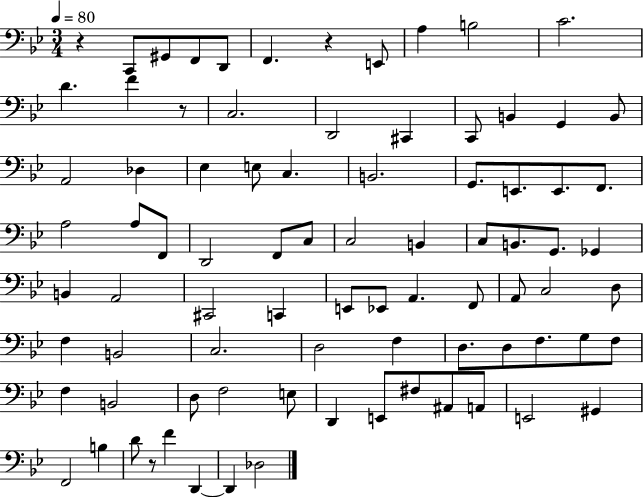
X:1
T:
M:3/4
L:1/8
Q:1/4=80
K:Bb clef=bass
z2 C,, ^G,, F,, D,, | F,,3 z2 =E,, | A,2 =B,4 | C6 |
D3 F2 z | C,6 | D,,4 ^C,,2 | C,, =B,,2 G,,2 =B,, |
A,,4 _D,2 | E,2 =E, C,3 | =B,,6 | G,,3/2 =E,,3/2 =E,,3/2 F,,3/2 |
A,4 A, F,, | D,,4 F,, C, | C,4 =B,,2 | C, =B,,3/2 G,,3/2 _G,,2 |
=B,,2 A,,4 | ^C,,4 =C,,2 | =E,, _E,, A,,3 F,, | A,, C,4 D, |
F,2 =B,,4 | C,6 | D,4 F,2 | D,3/2 D, F,3/2 G, F, |
F,2 =B,,4 | D, F,4 =E, | D,,2 =E,, ^F, ^A,, =A,, | =E,,4 ^G,,2 |
F,,4 =B,2 | D z F2 D,,2- | D,,2 _D,4 |]